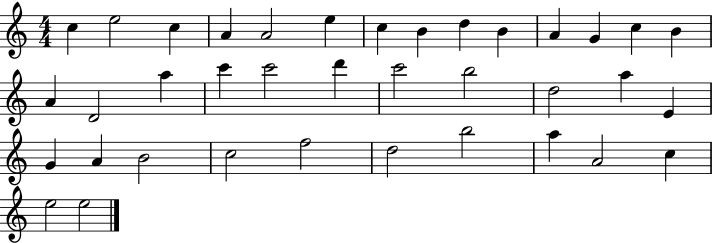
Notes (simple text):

C5/q E5/h C5/q A4/q A4/h E5/q C5/q B4/q D5/q B4/q A4/q G4/q C5/q B4/q A4/q D4/h A5/q C6/q C6/h D6/q C6/h B5/h D5/h A5/q E4/q G4/q A4/q B4/h C5/h F5/h D5/h B5/h A5/q A4/h C5/q E5/h E5/h